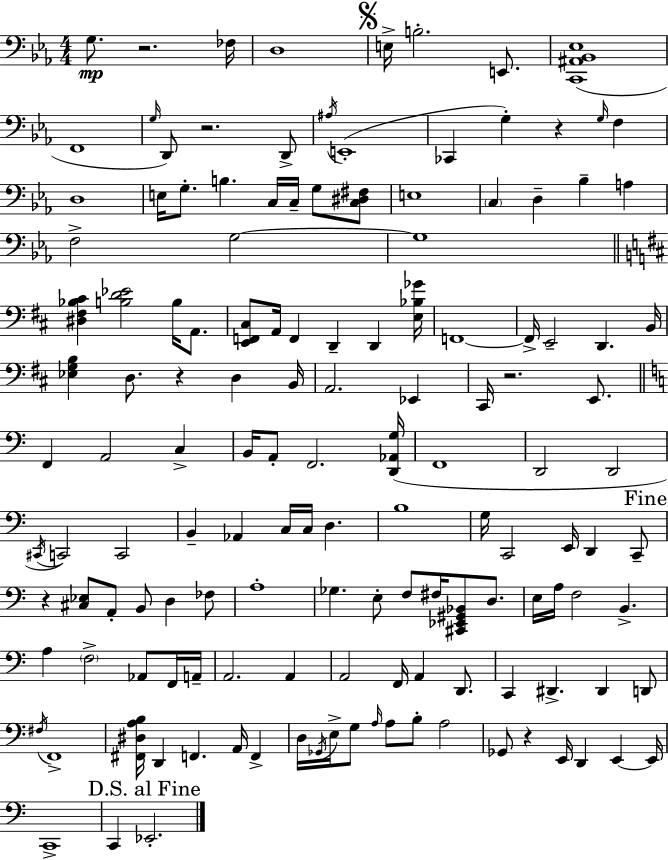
{
  \clef bass
  \numericTimeSignature
  \time 4/4
  \key c \minor
  g8.\mp r2. fes16 | d1 | \mark \markup { \musicglyph "scripts.segno" } e16-> b2.-. e,8. | <c, ais, bes, ees>1( | \break f,1 | \grace { g16 }) d,8 r2. d,8-> | \acciaccatura { ais16 } e,1-.( | ces,4 g4-.) r4 \grace { g16 } f4 | \break d1 | e16 g8.-. b4. c16 c16-- g8 <c dis fis>8 | e1 | \parenthesize c4 d4-- bes4-- a4 | \break f2-> g2~ | g1 | \bar "||" \break \key d \major <dis fis bes cis'>4 <b d' ees'>2 b16 a,8. | <e, f, cis>8 a,16 f,4 d,4-- d,4 <e bes ges'>16 | f,1~ | f,16-> e,2-- d,4. b,16 | \break <ees g b>4 d8. r4 d4 b,16 | a,2. ees,4 | cis,16 r2. e,8. | \bar "||" \break \key c \major f,4 a,2 c4-> | b,16 a,8-. f,2. <d, aes, g>16( | f,1 | d,2 d,2 | \break \acciaccatura { cis,16 } c,2) c,2 | b,4-- aes,4 c16 c16 d4. | b1 | g16 c,2 e,16 d,4 c,8-- | \break \once \override Score.RehearsalMark.break-visibility = #begin-of-line-invisible \once \override Score.RehearsalMark.self-alignment-X = #RIGHT \mark "Fine" r4 <cis ees>8 a,8-. b,8 d4 fes8 | a1-. | ges4. e8-. f8 fis16 <cis, ees, gis, bes,>8 d8. | e16 a16 f2 b,4.-> | \break a4 \parenthesize f2-> aes,8 f,16 a,16-- | a,2. a,4 | a,2 f,16 a,4 d,8. | c,4 dis,4.-> dis,4 d,8 | \break \acciaccatura { fis16 } f,1-> | <fis, dis a b>16 d,4 f,4. a,16 f,4-> | d16 \acciaccatura { ges,16 } e16-> g8 \grace { a16 } a8 b8-. a2 | ges,8 r4 e,16 d,4 e,4~ e,16 | \break c,1-> | c,4 ees,2.-. | \once \override Score.RehearsalMark.break-visibility = #begin-of-line-invisible \once \override Score.RehearsalMark.self-alignment-X = #RIGHT \mark "D.S. al Fine" \bar "|."
}